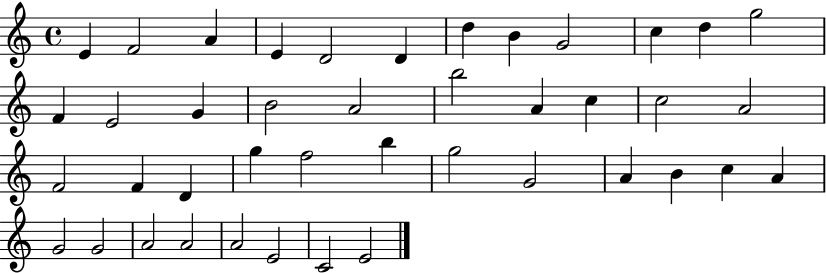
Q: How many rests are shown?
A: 0